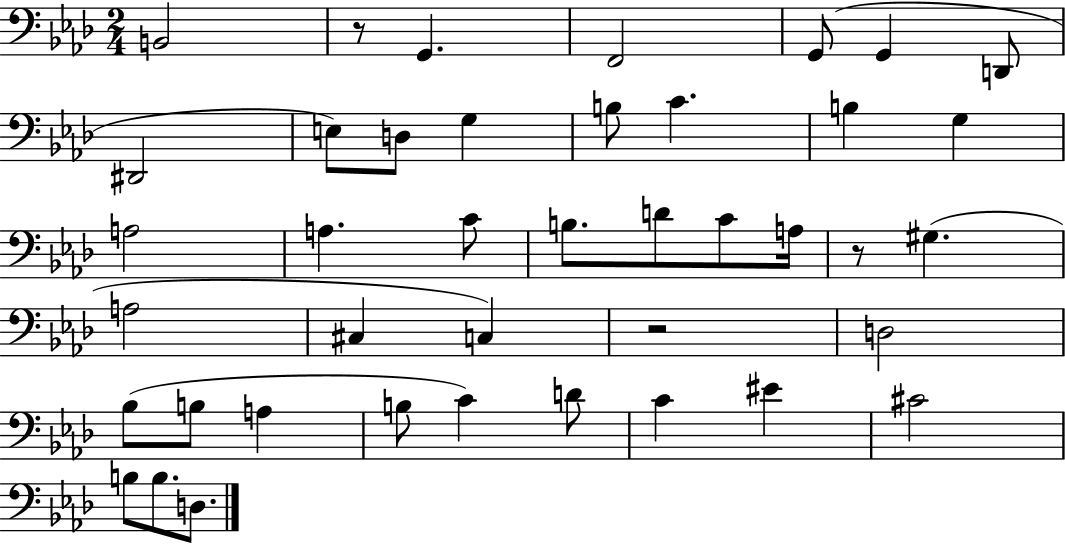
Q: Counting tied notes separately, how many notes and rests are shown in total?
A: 41